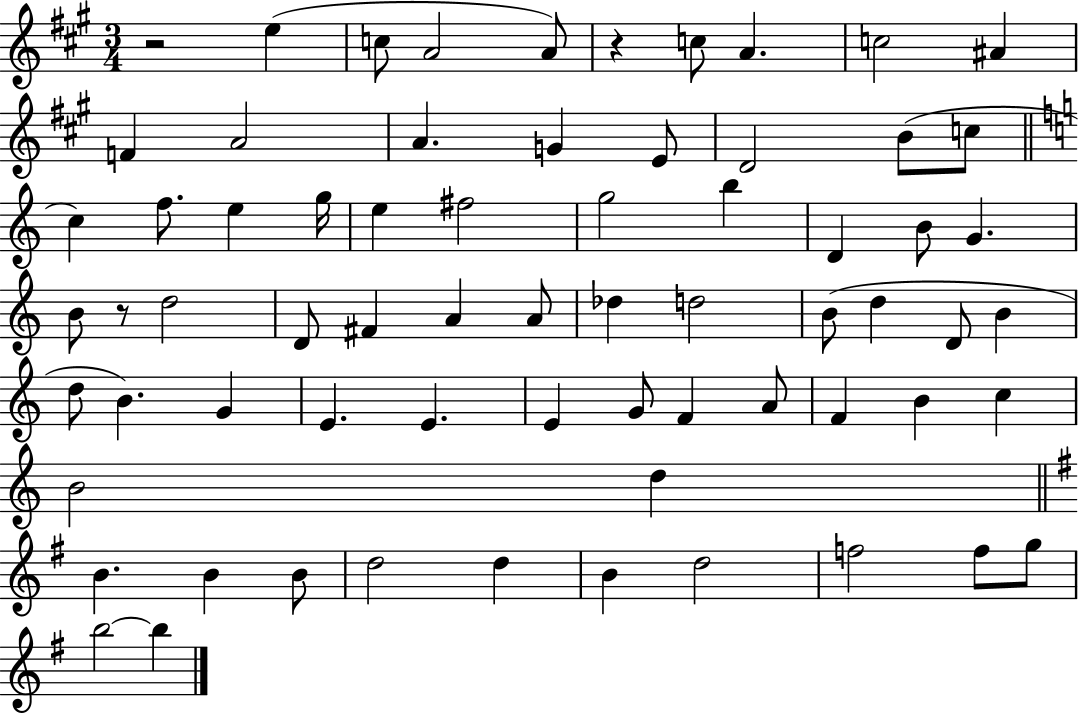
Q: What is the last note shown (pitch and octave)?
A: B5